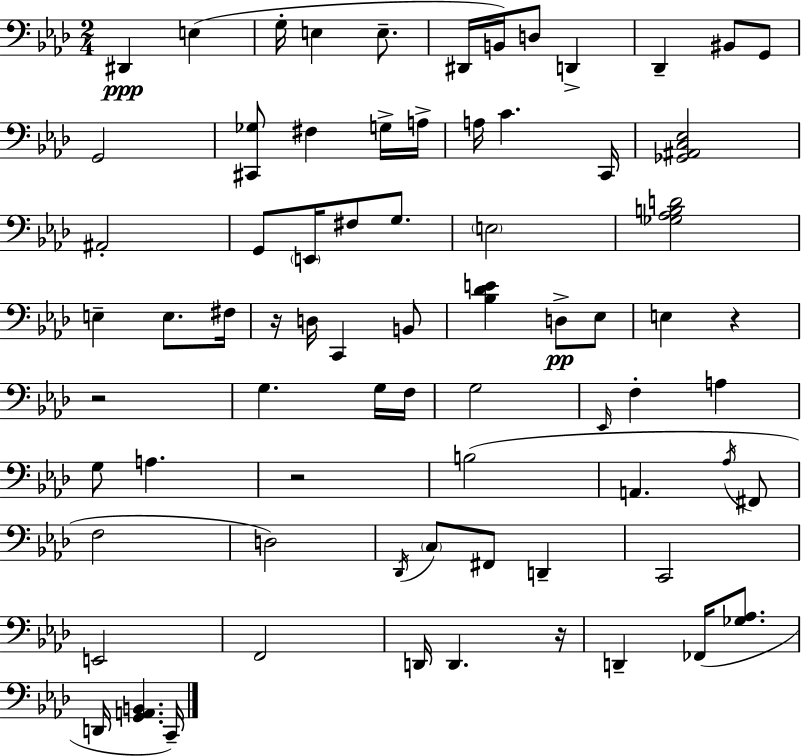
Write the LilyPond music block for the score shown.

{
  \clef bass
  \numericTimeSignature
  \time 2/4
  \key f \minor
  dis,4\ppp e4( | g16-. e4 e8.-- | dis,16 b,16) d8 d,4-> | des,4-- bis,8 g,8 | \break g,2 | <cis, ges>8 fis4 g16-> a16-> | a16 c'4. c,16 | <ges, ais, c ees>2 | \break ais,2-. | g,8 \parenthesize e,16 fis8 g8. | \parenthesize e2 | <ges aes b d'>2 | \break e4-- e8. fis16 | r16 d16 c,4 b,8 | <bes des' e'>4 d8->\pp ees8 | e4 r4 | \break r2 | g4. g16 f16 | g2 | \grace { ees,16 } f4-. a4 | \break g8 a4. | r2 | b2( | a,4. \acciaccatura { aes16 } fis,8 | \break f2 | d2) | \acciaccatura { des,16 } \parenthesize c8 fis,8 d,4-- | c,2 | \break e,2 | f,2 | d,16 d,4. r16 | d,4-- fes,16( <ges aes>8. | \break d,16 <g, a, b,>4. c,16--) | \bar "|."
}